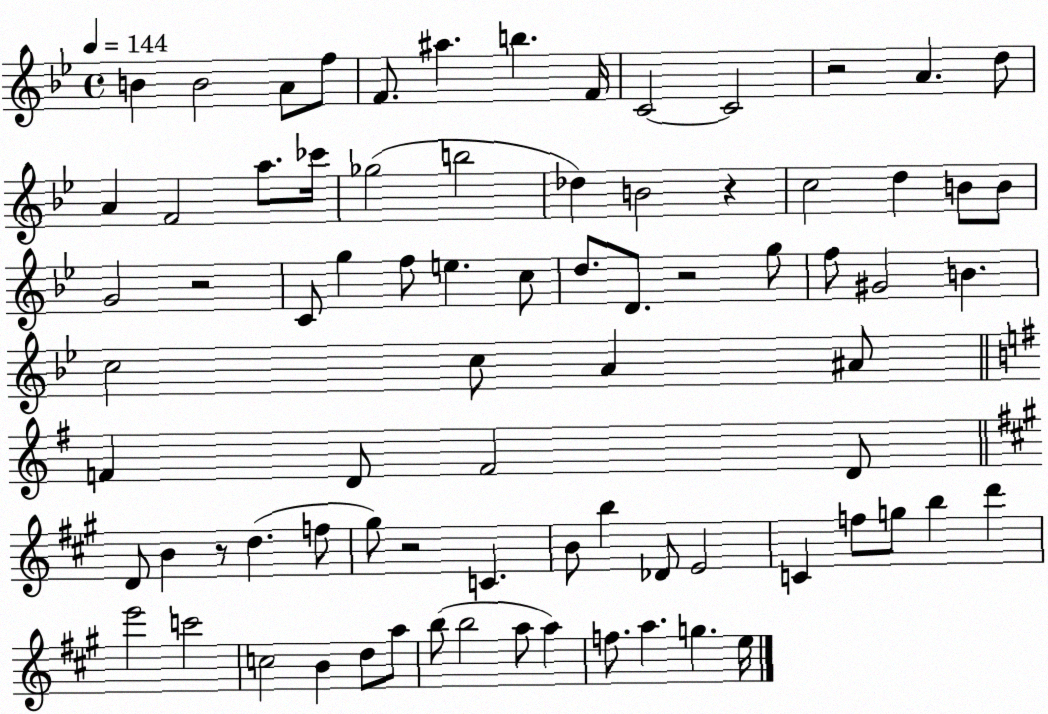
X:1
T:
M:C
L:1/8
Q:1/4=144
K:Bb
=B2 =B4 A f | F3/2 ^a3 =b3 F/2 | C4- C4 | z4 A3 d |
A2 F4 a3/2 _c'/2 | (_g4 =b4 | _d2) =B4 z2 | c4 d2 =B =B |
G4 z4 | C g2 f =e3 c | d3/2 D3/2 z4 g | f ^G4 =B3 |
c4 c A2 ^A ||
K:G
=F2 D =F4 D ||
K:A
D B2 z (d3 =f | g) z4 =C3 | B b2 _D E4 | =C2 =f =g b2 d'2 |
e'4 =c'4 | =c4 B2 d a | (b b4 a a2) | =f3/2 a3 =g3 e/2 |]